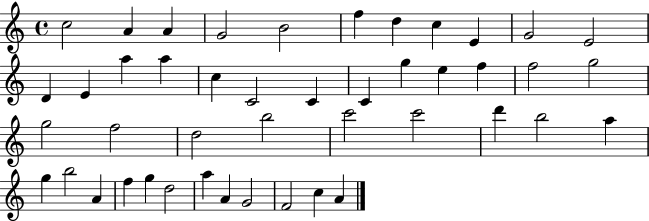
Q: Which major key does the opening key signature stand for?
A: C major